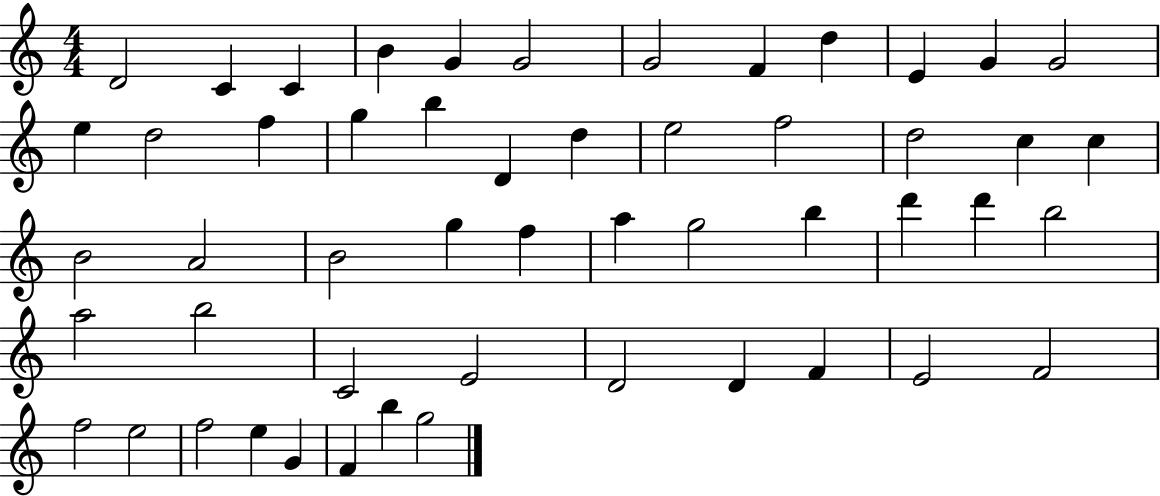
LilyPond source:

{
  \clef treble
  \numericTimeSignature
  \time 4/4
  \key c \major
  d'2 c'4 c'4 | b'4 g'4 g'2 | g'2 f'4 d''4 | e'4 g'4 g'2 | \break e''4 d''2 f''4 | g''4 b''4 d'4 d''4 | e''2 f''2 | d''2 c''4 c''4 | \break b'2 a'2 | b'2 g''4 f''4 | a''4 g''2 b''4 | d'''4 d'''4 b''2 | \break a''2 b''2 | c'2 e'2 | d'2 d'4 f'4 | e'2 f'2 | \break f''2 e''2 | f''2 e''4 g'4 | f'4 b''4 g''2 | \bar "|."
}